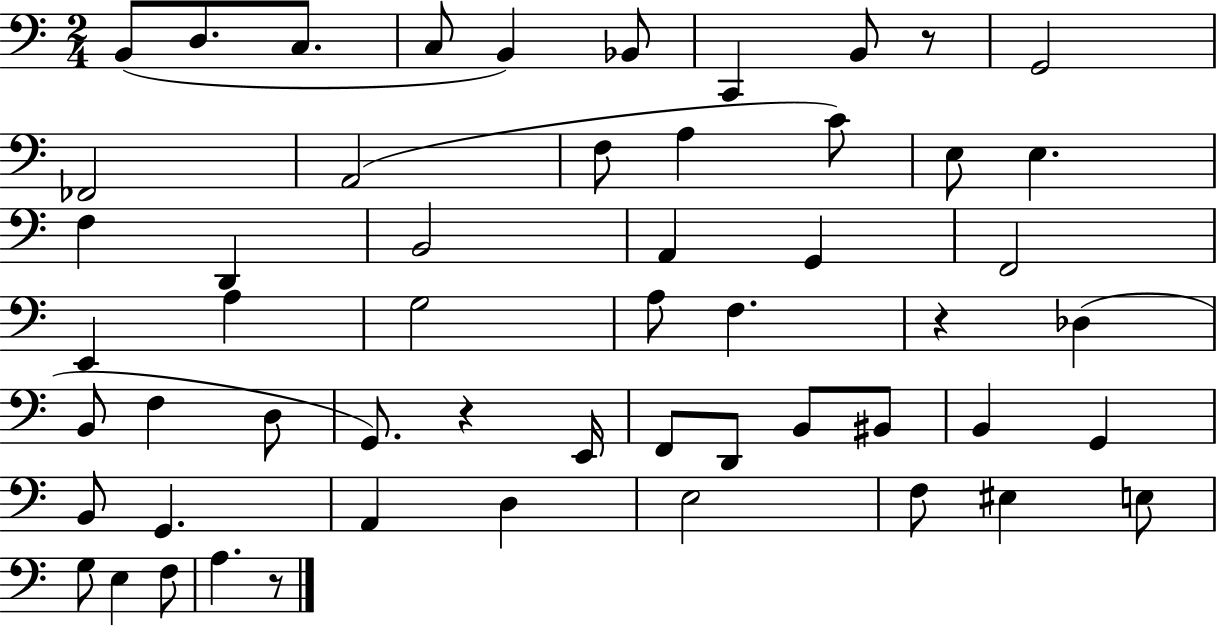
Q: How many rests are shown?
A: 4